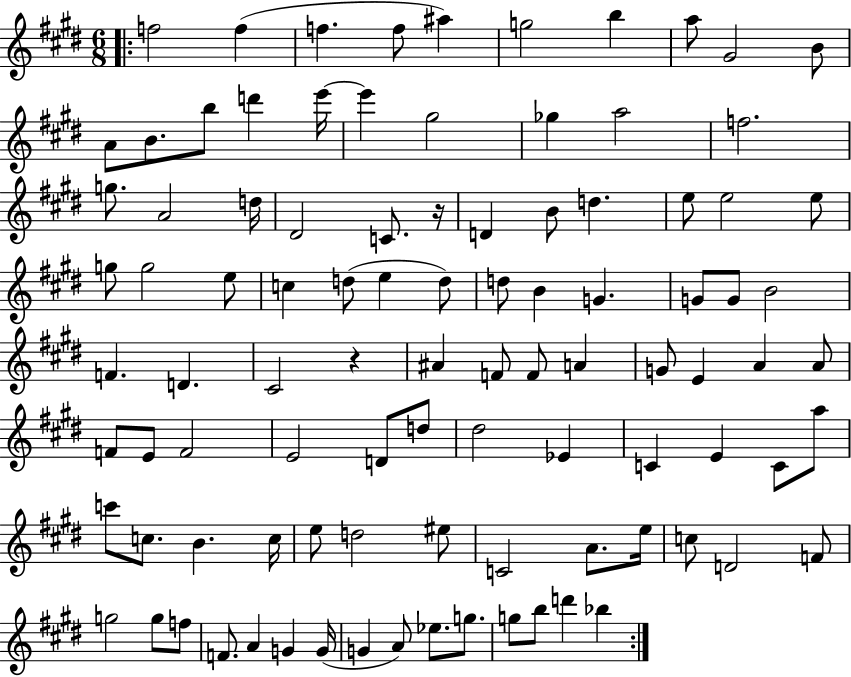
F5/h F5/q F5/q. F5/e A#5/q G5/h B5/q A5/e G#4/h B4/e A4/e B4/e. B5/e D6/q E6/s E6/q G#5/h Gb5/q A5/h F5/h. G5/e. A4/h D5/s D#4/h C4/e. R/s D4/q B4/e D5/q. E5/e E5/h E5/e G5/e G5/h E5/e C5/q D5/e E5/q D5/e D5/e B4/q G4/q. G4/e G4/e B4/h F4/q. D4/q. C#4/h R/q A#4/q F4/e F4/e A4/q G4/e E4/q A4/q A4/e F4/e E4/e F4/h E4/h D4/e D5/e D#5/h Eb4/q C4/q E4/q C4/e A5/e C6/e C5/e. B4/q. C5/s E5/e D5/h E#5/e C4/h A4/e. E5/s C5/e D4/h F4/e G5/h G5/e F5/e F4/e. A4/q G4/q G4/s G4/q A4/e Eb5/e. G5/e. G5/e B5/e D6/q Bb5/q